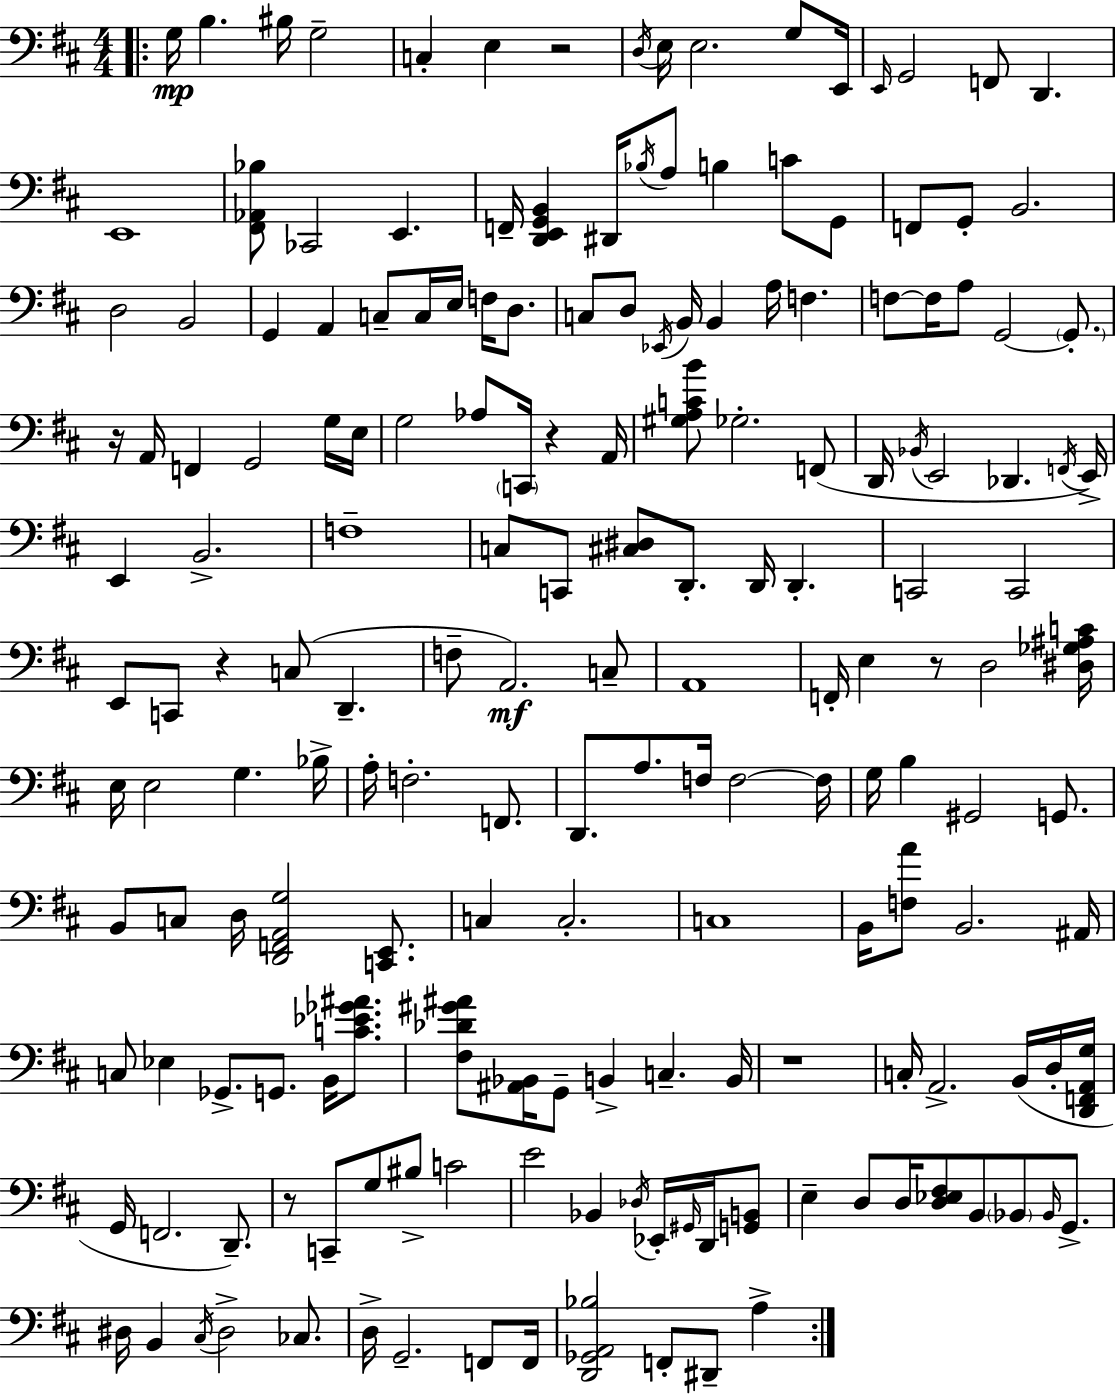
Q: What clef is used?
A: bass